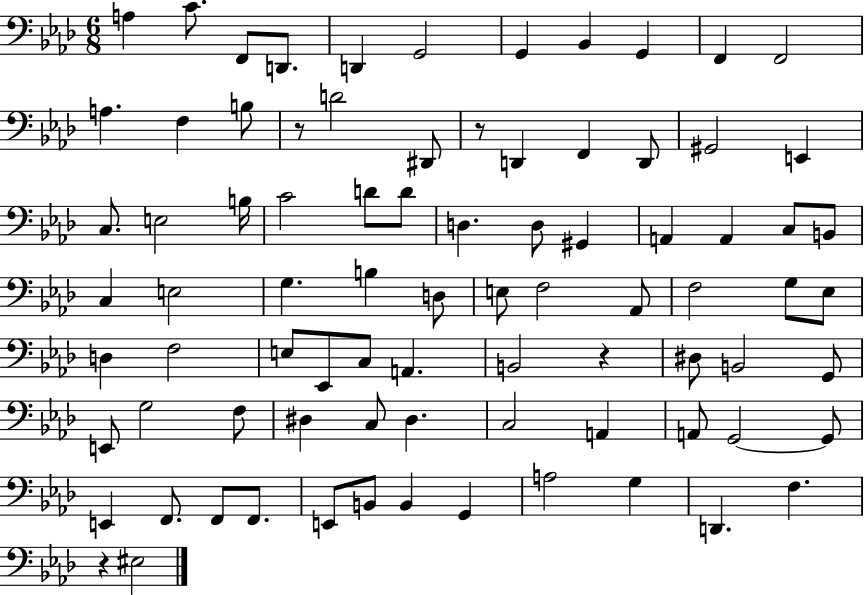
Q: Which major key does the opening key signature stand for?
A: Ab major